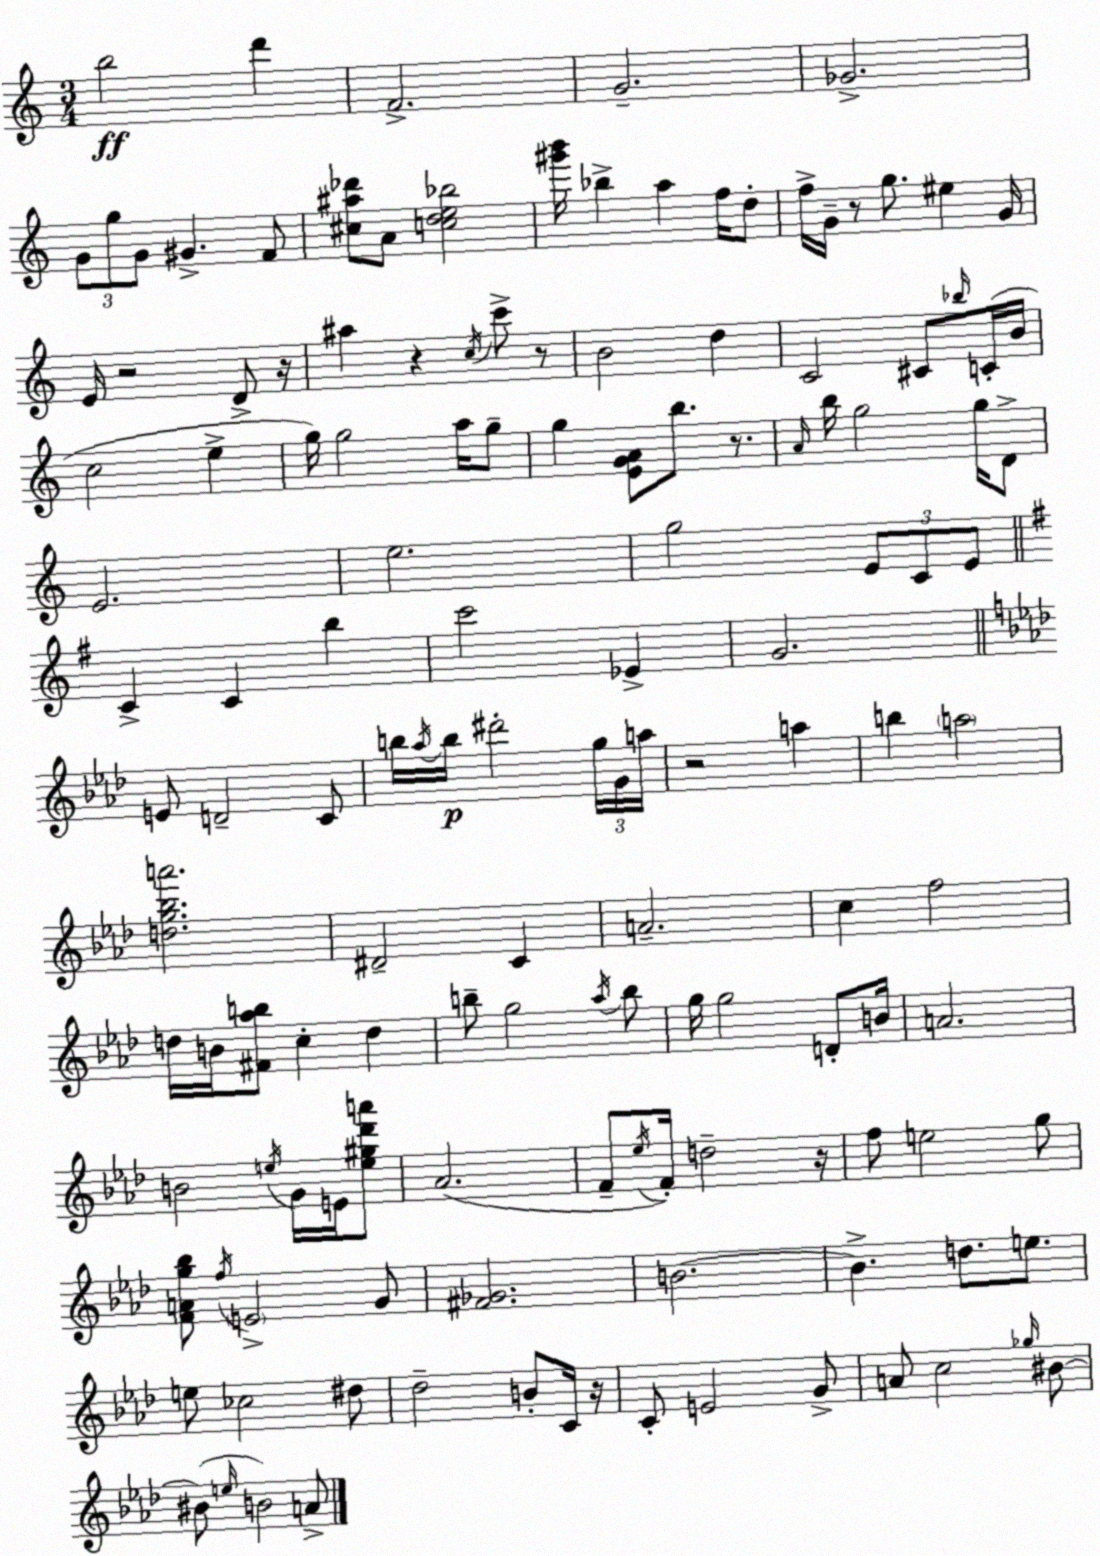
X:1
T:
M:3/4
L:1/8
K:C
!ff!b4 d'2 | !accent!F6 | !tenuto!G6 | !accent!_G6 |
(3G g G !accent!^G3 F | [^c^a_d'] =A [=c=de_b]4 | [^g'b']/2 !accent!_b2 a2 f/2 .d | !accent!f/2 !tenuto!G/2 z g3/2 ^e2 G/2 |
E/2 z4 !accent!D z/2 | ^a2 z2 {/c/2} !accent!c' z | B4 d2 | C4 ^C {_b/2} (.=C/2 =B/2 |
c4 !accent!e2 | g/2) g4 a/2 !tenuto!g | g2 [EGA] b3/2 z3/2 | {A/2} b/2 g4 g/2 !accent!D |
E6 | e6 | g4 (3E C E ||
K:Em
!accent!C2 C2 b2 | c'4 !accent!_E2 | G6 ||
K:Ab
=E !tenuto!=D4 C | =b/2 {/a/2} !p!=b/2 .^d'4 (3g/2 G/2 =a/2 | z4 =a2 | =b2 =a4 |
[=dgb=a']6 | !tenuto!^D4 C2 | !tenuto!=A6 | c2 f4 |
=d/2 =B/2 [^Fa=b] .c2 =d2 | !tenuto!=b g4 {/a/2} =b | g/2 g4 .=D =B/2 | =A6 |
=B4 {/=e/2} G/2 =E/2 [=e^gd'=a'] | (A6 | !tenuto!F {/e/2} .F/2) !tenuto!=d4 z/2 | f =e4 g |
[F=Agb] {/f/2} !accent!=E4 G | [^F_G]6 | =B6- | !accent!=B3 =d3/2 =e3/2 |
=e _c4 ^d | !tenuto!d4 .=B C/2 z/2 | .C =E4 !accent!G | =A c4 {_g/2} ^B- |
(^B {=e/2} =B4) !accent!=A |]